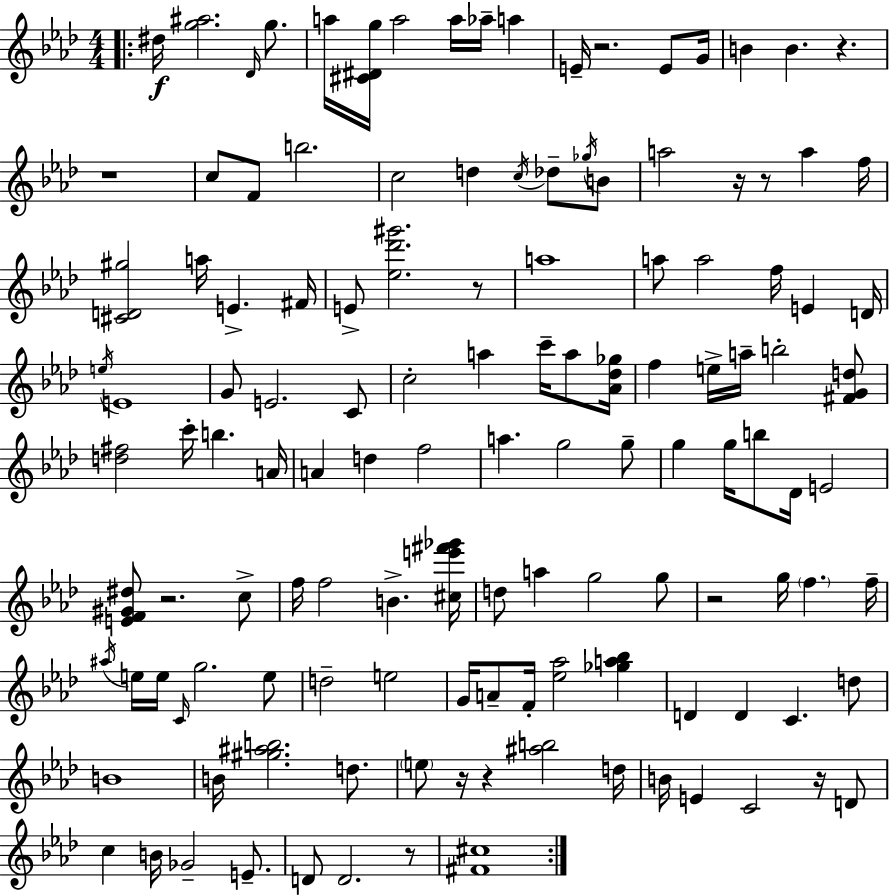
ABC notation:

X:1
T:
M:4/4
L:1/8
K:Ab
|: !f!^d/2 [g^a]6 {_D/2} g3/2 | =a/2 [^C^Dg]/2 =a4 =a/2 !tenuto!_a/2 =a2 | !tenuto!=E/2 z6 =E G/2 | =B2 =B3 z3 |
z8 | c F =b6 | c4 =d2 {/c/2} !tenuto!_d {/_g/2} =B | =a4 z/2 z =a2 f/2 |
[^C=D^g]4 =a/2 !accent!=E3 ^F/2 | !accent!=E [_ed'^g']6 z | =a8 | =a =a4 f/2 =E2 =D/2 |
{/=e/2} =E8 | G =E6 C | .c4 =a2 !tenuto!c'/2 =a [_Ad_g]/2 | f2 !accent!=e/2 !tenuto!=a/2 .=b4 [^FG=d] |
[=d^f]4 .c'/2 =b3 =A/2 | =A2 =d2 f4 | =a3 g4 !tenuto!g | g2 g/2 =b D/2 =E4 |
[=EF^G^d] z6 !accent!c | f/2 f4 !accent!=B3 [^c=e'^f'_g']/2 | =d =a2 g4 g | z4 g/2 f3 !tenuto!f/2 |
{/^a/2} =e/2 =e/2 {C/2} g6 =e | !tenuto!=d4 =e4 | G/2 !tenuto!=A .F/2 [e_a]4 [_g=ab]2 | =D2 =D2 C3 =d |
=B8 | =B/2 [^g^a=b]6 =d3/2 | =e z/2 z2 [^a=b]4 =d/2 | =B/2 =E2 C4 z/2 =D |
c2 =B/2 !tenuto!_G4 !tenuto!=E3/2 | =D =D6 z | [^F^c]8 :|